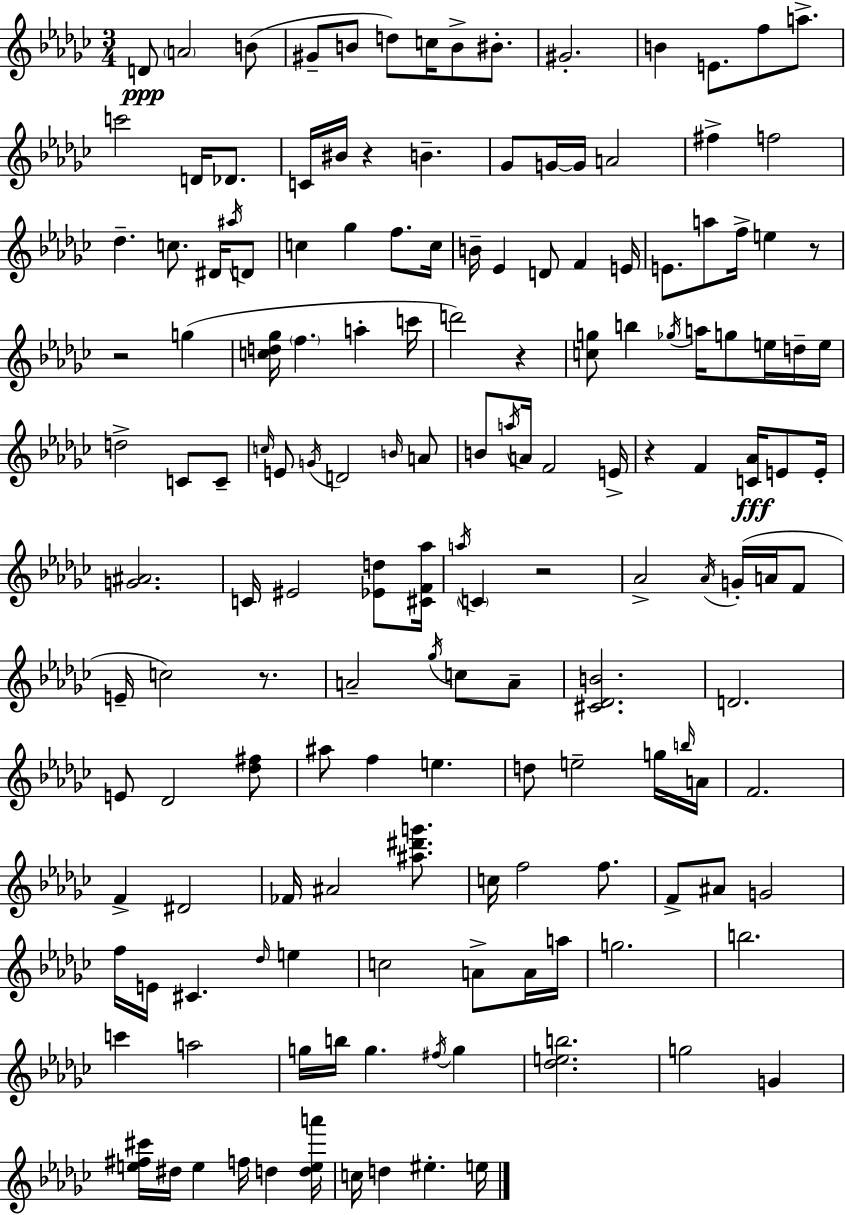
{
  \clef treble
  \numericTimeSignature
  \time 3/4
  \key ees \minor
  d'8\ppp \parenthesize a'2 b'8( | gis'8-- b'8 d''8) c''16 b'8-> bis'8.-. | gis'2.-. | b'4 e'8. f''8 a''8.-> | \break c'''2 d'16 des'8. | c'16 bis'16 r4 b'4.-- | ges'8 g'16~ g'16 a'2 | fis''4-> f''2 | \break des''4.-- c''8. dis'16 \acciaccatura { ais''16 } d'8 | c''4 ges''4 f''8. c''16 | b'16-- ees'4 d'8 f'4 e'16 | e'8. a''8 f''16-> e''4 r8 | \break r2 g''4( | <c'' d'' ges''>16 \parenthesize f''4. a''4-. c'''16 | d'''2) r4 | <c'' g''>8 b''4 \acciaccatura { ges''16 } a''16 g''8 e''16 d''16-- e''16 | \break d''2-> c'8 c'8-- | \grace { c''16 } e'8 \acciaccatura { g'16 } d'2 \grace { b'16 } a'8 | b'8 \acciaccatura { a''16 } a'16 f'2 e'16-> | r4 f'4 <c' aes'>16\fff e'8 e'16-. | \break <g' ais'>2. | c'16 eis'2 <ees' d''>8 <cis' f' aes''>16 | \acciaccatura { a''16 } \parenthesize c'4 r2 | aes'2-> \acciaccatura { aes'16 }( g'16-. a'16 f'8 | \break e'16-- c''2) r8. | a'2-- \acciaccatura { ges''16 } c''8 a'8-- | <cis' des' b'>2. | d'2. | \break e'8 des'2 <des'' fis''>8 | ais''8 f''4 e''4. | d''8 e''2-- g''16 \grace { b''16 } a'16 | f'2. | \break f'4-> dis'2 | fes'16 ais'2 <ais'' dis''' g'''>8. | c''16 f''2 f''8. | f'8-> ais'8 g'2 | \break f''16 e'16 cis'4. \grace { des''16 } e''4 | c''2 a'8-> a'16 a''16 | g''2. | b''2. | \break c'''4 a''2 | g''16 b''16 g''4. \acciaccatura { fis''16 } g''4 | <des'' e'' b''>2. | g''2 g'4 | \break <e'' fis'' cis'''>16 dis''16 e''4 f''16 d''4 <d'' e'' a'''>16 | c''16 d''4 eis''4.-. e''16 | \bar "|."
}